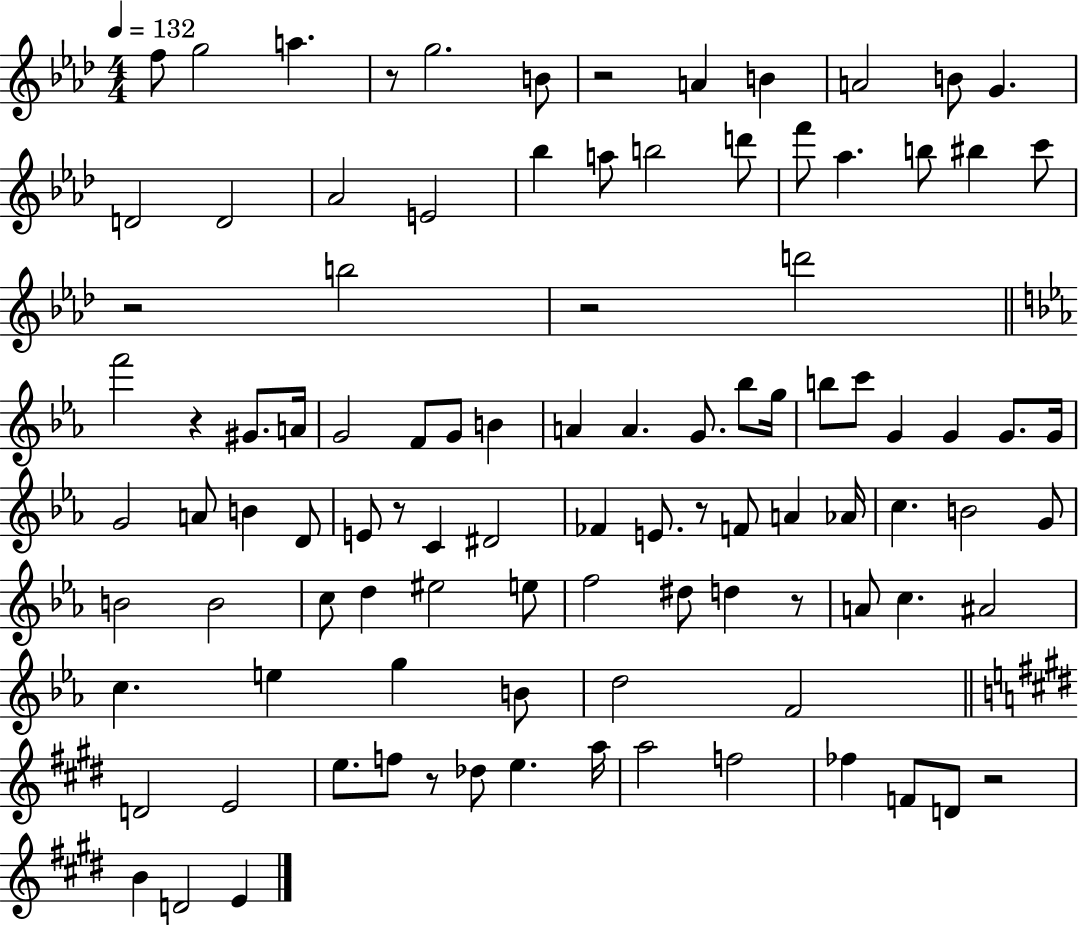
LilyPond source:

{
  \clef treble
  \numericTimeSignature
  \time 4/4
  \key aes \major
  \tempo 4 = 132
  f''8 g''2 a''4. | r8 g''2. b'8 | r2 a'4 b'4 | a'2 b'8 g'4. | \break d'2 d'2 | aes'2 e'2 | bes''4 a''8 b''2 d'''8 | f'''8 aes''4. b''8 bis''4 c'''8 | \break r2 b''2 | r2 d'''2 | \bar "||" \break \key c \minor f'''2 r4 gis'8. a'16 | g'2 f'8 g'8 b'4 | a'4 a'4. g'8. bes''8 g''16 | b''8 c'''8 g'4 g'4 g'8. g'16 | \break g'2 a'8 b'4 d'8 | e'8 r8 c'4 dis'2 | fes'4 e'8. r8 f'8 a'4 aes'16 | c''4. b'2 g'8 | \break b'2 b'2 | c''8 d''4 eis''2 e''8 | f''2 dis''8 d''4 r8 | a'8 c''4. ais'2 | \break c''4. e''4 g''4 b'8 | d''2 f'2 | \bar "||" \break \key e \major d'2 e'2 | e''8. f''8 r8 des''8 e''4. a''16 | a''2 f''2 | fes''4 f'8 d'8 r2 | \break b'4 d'2 e'4 | \bar "|."
}